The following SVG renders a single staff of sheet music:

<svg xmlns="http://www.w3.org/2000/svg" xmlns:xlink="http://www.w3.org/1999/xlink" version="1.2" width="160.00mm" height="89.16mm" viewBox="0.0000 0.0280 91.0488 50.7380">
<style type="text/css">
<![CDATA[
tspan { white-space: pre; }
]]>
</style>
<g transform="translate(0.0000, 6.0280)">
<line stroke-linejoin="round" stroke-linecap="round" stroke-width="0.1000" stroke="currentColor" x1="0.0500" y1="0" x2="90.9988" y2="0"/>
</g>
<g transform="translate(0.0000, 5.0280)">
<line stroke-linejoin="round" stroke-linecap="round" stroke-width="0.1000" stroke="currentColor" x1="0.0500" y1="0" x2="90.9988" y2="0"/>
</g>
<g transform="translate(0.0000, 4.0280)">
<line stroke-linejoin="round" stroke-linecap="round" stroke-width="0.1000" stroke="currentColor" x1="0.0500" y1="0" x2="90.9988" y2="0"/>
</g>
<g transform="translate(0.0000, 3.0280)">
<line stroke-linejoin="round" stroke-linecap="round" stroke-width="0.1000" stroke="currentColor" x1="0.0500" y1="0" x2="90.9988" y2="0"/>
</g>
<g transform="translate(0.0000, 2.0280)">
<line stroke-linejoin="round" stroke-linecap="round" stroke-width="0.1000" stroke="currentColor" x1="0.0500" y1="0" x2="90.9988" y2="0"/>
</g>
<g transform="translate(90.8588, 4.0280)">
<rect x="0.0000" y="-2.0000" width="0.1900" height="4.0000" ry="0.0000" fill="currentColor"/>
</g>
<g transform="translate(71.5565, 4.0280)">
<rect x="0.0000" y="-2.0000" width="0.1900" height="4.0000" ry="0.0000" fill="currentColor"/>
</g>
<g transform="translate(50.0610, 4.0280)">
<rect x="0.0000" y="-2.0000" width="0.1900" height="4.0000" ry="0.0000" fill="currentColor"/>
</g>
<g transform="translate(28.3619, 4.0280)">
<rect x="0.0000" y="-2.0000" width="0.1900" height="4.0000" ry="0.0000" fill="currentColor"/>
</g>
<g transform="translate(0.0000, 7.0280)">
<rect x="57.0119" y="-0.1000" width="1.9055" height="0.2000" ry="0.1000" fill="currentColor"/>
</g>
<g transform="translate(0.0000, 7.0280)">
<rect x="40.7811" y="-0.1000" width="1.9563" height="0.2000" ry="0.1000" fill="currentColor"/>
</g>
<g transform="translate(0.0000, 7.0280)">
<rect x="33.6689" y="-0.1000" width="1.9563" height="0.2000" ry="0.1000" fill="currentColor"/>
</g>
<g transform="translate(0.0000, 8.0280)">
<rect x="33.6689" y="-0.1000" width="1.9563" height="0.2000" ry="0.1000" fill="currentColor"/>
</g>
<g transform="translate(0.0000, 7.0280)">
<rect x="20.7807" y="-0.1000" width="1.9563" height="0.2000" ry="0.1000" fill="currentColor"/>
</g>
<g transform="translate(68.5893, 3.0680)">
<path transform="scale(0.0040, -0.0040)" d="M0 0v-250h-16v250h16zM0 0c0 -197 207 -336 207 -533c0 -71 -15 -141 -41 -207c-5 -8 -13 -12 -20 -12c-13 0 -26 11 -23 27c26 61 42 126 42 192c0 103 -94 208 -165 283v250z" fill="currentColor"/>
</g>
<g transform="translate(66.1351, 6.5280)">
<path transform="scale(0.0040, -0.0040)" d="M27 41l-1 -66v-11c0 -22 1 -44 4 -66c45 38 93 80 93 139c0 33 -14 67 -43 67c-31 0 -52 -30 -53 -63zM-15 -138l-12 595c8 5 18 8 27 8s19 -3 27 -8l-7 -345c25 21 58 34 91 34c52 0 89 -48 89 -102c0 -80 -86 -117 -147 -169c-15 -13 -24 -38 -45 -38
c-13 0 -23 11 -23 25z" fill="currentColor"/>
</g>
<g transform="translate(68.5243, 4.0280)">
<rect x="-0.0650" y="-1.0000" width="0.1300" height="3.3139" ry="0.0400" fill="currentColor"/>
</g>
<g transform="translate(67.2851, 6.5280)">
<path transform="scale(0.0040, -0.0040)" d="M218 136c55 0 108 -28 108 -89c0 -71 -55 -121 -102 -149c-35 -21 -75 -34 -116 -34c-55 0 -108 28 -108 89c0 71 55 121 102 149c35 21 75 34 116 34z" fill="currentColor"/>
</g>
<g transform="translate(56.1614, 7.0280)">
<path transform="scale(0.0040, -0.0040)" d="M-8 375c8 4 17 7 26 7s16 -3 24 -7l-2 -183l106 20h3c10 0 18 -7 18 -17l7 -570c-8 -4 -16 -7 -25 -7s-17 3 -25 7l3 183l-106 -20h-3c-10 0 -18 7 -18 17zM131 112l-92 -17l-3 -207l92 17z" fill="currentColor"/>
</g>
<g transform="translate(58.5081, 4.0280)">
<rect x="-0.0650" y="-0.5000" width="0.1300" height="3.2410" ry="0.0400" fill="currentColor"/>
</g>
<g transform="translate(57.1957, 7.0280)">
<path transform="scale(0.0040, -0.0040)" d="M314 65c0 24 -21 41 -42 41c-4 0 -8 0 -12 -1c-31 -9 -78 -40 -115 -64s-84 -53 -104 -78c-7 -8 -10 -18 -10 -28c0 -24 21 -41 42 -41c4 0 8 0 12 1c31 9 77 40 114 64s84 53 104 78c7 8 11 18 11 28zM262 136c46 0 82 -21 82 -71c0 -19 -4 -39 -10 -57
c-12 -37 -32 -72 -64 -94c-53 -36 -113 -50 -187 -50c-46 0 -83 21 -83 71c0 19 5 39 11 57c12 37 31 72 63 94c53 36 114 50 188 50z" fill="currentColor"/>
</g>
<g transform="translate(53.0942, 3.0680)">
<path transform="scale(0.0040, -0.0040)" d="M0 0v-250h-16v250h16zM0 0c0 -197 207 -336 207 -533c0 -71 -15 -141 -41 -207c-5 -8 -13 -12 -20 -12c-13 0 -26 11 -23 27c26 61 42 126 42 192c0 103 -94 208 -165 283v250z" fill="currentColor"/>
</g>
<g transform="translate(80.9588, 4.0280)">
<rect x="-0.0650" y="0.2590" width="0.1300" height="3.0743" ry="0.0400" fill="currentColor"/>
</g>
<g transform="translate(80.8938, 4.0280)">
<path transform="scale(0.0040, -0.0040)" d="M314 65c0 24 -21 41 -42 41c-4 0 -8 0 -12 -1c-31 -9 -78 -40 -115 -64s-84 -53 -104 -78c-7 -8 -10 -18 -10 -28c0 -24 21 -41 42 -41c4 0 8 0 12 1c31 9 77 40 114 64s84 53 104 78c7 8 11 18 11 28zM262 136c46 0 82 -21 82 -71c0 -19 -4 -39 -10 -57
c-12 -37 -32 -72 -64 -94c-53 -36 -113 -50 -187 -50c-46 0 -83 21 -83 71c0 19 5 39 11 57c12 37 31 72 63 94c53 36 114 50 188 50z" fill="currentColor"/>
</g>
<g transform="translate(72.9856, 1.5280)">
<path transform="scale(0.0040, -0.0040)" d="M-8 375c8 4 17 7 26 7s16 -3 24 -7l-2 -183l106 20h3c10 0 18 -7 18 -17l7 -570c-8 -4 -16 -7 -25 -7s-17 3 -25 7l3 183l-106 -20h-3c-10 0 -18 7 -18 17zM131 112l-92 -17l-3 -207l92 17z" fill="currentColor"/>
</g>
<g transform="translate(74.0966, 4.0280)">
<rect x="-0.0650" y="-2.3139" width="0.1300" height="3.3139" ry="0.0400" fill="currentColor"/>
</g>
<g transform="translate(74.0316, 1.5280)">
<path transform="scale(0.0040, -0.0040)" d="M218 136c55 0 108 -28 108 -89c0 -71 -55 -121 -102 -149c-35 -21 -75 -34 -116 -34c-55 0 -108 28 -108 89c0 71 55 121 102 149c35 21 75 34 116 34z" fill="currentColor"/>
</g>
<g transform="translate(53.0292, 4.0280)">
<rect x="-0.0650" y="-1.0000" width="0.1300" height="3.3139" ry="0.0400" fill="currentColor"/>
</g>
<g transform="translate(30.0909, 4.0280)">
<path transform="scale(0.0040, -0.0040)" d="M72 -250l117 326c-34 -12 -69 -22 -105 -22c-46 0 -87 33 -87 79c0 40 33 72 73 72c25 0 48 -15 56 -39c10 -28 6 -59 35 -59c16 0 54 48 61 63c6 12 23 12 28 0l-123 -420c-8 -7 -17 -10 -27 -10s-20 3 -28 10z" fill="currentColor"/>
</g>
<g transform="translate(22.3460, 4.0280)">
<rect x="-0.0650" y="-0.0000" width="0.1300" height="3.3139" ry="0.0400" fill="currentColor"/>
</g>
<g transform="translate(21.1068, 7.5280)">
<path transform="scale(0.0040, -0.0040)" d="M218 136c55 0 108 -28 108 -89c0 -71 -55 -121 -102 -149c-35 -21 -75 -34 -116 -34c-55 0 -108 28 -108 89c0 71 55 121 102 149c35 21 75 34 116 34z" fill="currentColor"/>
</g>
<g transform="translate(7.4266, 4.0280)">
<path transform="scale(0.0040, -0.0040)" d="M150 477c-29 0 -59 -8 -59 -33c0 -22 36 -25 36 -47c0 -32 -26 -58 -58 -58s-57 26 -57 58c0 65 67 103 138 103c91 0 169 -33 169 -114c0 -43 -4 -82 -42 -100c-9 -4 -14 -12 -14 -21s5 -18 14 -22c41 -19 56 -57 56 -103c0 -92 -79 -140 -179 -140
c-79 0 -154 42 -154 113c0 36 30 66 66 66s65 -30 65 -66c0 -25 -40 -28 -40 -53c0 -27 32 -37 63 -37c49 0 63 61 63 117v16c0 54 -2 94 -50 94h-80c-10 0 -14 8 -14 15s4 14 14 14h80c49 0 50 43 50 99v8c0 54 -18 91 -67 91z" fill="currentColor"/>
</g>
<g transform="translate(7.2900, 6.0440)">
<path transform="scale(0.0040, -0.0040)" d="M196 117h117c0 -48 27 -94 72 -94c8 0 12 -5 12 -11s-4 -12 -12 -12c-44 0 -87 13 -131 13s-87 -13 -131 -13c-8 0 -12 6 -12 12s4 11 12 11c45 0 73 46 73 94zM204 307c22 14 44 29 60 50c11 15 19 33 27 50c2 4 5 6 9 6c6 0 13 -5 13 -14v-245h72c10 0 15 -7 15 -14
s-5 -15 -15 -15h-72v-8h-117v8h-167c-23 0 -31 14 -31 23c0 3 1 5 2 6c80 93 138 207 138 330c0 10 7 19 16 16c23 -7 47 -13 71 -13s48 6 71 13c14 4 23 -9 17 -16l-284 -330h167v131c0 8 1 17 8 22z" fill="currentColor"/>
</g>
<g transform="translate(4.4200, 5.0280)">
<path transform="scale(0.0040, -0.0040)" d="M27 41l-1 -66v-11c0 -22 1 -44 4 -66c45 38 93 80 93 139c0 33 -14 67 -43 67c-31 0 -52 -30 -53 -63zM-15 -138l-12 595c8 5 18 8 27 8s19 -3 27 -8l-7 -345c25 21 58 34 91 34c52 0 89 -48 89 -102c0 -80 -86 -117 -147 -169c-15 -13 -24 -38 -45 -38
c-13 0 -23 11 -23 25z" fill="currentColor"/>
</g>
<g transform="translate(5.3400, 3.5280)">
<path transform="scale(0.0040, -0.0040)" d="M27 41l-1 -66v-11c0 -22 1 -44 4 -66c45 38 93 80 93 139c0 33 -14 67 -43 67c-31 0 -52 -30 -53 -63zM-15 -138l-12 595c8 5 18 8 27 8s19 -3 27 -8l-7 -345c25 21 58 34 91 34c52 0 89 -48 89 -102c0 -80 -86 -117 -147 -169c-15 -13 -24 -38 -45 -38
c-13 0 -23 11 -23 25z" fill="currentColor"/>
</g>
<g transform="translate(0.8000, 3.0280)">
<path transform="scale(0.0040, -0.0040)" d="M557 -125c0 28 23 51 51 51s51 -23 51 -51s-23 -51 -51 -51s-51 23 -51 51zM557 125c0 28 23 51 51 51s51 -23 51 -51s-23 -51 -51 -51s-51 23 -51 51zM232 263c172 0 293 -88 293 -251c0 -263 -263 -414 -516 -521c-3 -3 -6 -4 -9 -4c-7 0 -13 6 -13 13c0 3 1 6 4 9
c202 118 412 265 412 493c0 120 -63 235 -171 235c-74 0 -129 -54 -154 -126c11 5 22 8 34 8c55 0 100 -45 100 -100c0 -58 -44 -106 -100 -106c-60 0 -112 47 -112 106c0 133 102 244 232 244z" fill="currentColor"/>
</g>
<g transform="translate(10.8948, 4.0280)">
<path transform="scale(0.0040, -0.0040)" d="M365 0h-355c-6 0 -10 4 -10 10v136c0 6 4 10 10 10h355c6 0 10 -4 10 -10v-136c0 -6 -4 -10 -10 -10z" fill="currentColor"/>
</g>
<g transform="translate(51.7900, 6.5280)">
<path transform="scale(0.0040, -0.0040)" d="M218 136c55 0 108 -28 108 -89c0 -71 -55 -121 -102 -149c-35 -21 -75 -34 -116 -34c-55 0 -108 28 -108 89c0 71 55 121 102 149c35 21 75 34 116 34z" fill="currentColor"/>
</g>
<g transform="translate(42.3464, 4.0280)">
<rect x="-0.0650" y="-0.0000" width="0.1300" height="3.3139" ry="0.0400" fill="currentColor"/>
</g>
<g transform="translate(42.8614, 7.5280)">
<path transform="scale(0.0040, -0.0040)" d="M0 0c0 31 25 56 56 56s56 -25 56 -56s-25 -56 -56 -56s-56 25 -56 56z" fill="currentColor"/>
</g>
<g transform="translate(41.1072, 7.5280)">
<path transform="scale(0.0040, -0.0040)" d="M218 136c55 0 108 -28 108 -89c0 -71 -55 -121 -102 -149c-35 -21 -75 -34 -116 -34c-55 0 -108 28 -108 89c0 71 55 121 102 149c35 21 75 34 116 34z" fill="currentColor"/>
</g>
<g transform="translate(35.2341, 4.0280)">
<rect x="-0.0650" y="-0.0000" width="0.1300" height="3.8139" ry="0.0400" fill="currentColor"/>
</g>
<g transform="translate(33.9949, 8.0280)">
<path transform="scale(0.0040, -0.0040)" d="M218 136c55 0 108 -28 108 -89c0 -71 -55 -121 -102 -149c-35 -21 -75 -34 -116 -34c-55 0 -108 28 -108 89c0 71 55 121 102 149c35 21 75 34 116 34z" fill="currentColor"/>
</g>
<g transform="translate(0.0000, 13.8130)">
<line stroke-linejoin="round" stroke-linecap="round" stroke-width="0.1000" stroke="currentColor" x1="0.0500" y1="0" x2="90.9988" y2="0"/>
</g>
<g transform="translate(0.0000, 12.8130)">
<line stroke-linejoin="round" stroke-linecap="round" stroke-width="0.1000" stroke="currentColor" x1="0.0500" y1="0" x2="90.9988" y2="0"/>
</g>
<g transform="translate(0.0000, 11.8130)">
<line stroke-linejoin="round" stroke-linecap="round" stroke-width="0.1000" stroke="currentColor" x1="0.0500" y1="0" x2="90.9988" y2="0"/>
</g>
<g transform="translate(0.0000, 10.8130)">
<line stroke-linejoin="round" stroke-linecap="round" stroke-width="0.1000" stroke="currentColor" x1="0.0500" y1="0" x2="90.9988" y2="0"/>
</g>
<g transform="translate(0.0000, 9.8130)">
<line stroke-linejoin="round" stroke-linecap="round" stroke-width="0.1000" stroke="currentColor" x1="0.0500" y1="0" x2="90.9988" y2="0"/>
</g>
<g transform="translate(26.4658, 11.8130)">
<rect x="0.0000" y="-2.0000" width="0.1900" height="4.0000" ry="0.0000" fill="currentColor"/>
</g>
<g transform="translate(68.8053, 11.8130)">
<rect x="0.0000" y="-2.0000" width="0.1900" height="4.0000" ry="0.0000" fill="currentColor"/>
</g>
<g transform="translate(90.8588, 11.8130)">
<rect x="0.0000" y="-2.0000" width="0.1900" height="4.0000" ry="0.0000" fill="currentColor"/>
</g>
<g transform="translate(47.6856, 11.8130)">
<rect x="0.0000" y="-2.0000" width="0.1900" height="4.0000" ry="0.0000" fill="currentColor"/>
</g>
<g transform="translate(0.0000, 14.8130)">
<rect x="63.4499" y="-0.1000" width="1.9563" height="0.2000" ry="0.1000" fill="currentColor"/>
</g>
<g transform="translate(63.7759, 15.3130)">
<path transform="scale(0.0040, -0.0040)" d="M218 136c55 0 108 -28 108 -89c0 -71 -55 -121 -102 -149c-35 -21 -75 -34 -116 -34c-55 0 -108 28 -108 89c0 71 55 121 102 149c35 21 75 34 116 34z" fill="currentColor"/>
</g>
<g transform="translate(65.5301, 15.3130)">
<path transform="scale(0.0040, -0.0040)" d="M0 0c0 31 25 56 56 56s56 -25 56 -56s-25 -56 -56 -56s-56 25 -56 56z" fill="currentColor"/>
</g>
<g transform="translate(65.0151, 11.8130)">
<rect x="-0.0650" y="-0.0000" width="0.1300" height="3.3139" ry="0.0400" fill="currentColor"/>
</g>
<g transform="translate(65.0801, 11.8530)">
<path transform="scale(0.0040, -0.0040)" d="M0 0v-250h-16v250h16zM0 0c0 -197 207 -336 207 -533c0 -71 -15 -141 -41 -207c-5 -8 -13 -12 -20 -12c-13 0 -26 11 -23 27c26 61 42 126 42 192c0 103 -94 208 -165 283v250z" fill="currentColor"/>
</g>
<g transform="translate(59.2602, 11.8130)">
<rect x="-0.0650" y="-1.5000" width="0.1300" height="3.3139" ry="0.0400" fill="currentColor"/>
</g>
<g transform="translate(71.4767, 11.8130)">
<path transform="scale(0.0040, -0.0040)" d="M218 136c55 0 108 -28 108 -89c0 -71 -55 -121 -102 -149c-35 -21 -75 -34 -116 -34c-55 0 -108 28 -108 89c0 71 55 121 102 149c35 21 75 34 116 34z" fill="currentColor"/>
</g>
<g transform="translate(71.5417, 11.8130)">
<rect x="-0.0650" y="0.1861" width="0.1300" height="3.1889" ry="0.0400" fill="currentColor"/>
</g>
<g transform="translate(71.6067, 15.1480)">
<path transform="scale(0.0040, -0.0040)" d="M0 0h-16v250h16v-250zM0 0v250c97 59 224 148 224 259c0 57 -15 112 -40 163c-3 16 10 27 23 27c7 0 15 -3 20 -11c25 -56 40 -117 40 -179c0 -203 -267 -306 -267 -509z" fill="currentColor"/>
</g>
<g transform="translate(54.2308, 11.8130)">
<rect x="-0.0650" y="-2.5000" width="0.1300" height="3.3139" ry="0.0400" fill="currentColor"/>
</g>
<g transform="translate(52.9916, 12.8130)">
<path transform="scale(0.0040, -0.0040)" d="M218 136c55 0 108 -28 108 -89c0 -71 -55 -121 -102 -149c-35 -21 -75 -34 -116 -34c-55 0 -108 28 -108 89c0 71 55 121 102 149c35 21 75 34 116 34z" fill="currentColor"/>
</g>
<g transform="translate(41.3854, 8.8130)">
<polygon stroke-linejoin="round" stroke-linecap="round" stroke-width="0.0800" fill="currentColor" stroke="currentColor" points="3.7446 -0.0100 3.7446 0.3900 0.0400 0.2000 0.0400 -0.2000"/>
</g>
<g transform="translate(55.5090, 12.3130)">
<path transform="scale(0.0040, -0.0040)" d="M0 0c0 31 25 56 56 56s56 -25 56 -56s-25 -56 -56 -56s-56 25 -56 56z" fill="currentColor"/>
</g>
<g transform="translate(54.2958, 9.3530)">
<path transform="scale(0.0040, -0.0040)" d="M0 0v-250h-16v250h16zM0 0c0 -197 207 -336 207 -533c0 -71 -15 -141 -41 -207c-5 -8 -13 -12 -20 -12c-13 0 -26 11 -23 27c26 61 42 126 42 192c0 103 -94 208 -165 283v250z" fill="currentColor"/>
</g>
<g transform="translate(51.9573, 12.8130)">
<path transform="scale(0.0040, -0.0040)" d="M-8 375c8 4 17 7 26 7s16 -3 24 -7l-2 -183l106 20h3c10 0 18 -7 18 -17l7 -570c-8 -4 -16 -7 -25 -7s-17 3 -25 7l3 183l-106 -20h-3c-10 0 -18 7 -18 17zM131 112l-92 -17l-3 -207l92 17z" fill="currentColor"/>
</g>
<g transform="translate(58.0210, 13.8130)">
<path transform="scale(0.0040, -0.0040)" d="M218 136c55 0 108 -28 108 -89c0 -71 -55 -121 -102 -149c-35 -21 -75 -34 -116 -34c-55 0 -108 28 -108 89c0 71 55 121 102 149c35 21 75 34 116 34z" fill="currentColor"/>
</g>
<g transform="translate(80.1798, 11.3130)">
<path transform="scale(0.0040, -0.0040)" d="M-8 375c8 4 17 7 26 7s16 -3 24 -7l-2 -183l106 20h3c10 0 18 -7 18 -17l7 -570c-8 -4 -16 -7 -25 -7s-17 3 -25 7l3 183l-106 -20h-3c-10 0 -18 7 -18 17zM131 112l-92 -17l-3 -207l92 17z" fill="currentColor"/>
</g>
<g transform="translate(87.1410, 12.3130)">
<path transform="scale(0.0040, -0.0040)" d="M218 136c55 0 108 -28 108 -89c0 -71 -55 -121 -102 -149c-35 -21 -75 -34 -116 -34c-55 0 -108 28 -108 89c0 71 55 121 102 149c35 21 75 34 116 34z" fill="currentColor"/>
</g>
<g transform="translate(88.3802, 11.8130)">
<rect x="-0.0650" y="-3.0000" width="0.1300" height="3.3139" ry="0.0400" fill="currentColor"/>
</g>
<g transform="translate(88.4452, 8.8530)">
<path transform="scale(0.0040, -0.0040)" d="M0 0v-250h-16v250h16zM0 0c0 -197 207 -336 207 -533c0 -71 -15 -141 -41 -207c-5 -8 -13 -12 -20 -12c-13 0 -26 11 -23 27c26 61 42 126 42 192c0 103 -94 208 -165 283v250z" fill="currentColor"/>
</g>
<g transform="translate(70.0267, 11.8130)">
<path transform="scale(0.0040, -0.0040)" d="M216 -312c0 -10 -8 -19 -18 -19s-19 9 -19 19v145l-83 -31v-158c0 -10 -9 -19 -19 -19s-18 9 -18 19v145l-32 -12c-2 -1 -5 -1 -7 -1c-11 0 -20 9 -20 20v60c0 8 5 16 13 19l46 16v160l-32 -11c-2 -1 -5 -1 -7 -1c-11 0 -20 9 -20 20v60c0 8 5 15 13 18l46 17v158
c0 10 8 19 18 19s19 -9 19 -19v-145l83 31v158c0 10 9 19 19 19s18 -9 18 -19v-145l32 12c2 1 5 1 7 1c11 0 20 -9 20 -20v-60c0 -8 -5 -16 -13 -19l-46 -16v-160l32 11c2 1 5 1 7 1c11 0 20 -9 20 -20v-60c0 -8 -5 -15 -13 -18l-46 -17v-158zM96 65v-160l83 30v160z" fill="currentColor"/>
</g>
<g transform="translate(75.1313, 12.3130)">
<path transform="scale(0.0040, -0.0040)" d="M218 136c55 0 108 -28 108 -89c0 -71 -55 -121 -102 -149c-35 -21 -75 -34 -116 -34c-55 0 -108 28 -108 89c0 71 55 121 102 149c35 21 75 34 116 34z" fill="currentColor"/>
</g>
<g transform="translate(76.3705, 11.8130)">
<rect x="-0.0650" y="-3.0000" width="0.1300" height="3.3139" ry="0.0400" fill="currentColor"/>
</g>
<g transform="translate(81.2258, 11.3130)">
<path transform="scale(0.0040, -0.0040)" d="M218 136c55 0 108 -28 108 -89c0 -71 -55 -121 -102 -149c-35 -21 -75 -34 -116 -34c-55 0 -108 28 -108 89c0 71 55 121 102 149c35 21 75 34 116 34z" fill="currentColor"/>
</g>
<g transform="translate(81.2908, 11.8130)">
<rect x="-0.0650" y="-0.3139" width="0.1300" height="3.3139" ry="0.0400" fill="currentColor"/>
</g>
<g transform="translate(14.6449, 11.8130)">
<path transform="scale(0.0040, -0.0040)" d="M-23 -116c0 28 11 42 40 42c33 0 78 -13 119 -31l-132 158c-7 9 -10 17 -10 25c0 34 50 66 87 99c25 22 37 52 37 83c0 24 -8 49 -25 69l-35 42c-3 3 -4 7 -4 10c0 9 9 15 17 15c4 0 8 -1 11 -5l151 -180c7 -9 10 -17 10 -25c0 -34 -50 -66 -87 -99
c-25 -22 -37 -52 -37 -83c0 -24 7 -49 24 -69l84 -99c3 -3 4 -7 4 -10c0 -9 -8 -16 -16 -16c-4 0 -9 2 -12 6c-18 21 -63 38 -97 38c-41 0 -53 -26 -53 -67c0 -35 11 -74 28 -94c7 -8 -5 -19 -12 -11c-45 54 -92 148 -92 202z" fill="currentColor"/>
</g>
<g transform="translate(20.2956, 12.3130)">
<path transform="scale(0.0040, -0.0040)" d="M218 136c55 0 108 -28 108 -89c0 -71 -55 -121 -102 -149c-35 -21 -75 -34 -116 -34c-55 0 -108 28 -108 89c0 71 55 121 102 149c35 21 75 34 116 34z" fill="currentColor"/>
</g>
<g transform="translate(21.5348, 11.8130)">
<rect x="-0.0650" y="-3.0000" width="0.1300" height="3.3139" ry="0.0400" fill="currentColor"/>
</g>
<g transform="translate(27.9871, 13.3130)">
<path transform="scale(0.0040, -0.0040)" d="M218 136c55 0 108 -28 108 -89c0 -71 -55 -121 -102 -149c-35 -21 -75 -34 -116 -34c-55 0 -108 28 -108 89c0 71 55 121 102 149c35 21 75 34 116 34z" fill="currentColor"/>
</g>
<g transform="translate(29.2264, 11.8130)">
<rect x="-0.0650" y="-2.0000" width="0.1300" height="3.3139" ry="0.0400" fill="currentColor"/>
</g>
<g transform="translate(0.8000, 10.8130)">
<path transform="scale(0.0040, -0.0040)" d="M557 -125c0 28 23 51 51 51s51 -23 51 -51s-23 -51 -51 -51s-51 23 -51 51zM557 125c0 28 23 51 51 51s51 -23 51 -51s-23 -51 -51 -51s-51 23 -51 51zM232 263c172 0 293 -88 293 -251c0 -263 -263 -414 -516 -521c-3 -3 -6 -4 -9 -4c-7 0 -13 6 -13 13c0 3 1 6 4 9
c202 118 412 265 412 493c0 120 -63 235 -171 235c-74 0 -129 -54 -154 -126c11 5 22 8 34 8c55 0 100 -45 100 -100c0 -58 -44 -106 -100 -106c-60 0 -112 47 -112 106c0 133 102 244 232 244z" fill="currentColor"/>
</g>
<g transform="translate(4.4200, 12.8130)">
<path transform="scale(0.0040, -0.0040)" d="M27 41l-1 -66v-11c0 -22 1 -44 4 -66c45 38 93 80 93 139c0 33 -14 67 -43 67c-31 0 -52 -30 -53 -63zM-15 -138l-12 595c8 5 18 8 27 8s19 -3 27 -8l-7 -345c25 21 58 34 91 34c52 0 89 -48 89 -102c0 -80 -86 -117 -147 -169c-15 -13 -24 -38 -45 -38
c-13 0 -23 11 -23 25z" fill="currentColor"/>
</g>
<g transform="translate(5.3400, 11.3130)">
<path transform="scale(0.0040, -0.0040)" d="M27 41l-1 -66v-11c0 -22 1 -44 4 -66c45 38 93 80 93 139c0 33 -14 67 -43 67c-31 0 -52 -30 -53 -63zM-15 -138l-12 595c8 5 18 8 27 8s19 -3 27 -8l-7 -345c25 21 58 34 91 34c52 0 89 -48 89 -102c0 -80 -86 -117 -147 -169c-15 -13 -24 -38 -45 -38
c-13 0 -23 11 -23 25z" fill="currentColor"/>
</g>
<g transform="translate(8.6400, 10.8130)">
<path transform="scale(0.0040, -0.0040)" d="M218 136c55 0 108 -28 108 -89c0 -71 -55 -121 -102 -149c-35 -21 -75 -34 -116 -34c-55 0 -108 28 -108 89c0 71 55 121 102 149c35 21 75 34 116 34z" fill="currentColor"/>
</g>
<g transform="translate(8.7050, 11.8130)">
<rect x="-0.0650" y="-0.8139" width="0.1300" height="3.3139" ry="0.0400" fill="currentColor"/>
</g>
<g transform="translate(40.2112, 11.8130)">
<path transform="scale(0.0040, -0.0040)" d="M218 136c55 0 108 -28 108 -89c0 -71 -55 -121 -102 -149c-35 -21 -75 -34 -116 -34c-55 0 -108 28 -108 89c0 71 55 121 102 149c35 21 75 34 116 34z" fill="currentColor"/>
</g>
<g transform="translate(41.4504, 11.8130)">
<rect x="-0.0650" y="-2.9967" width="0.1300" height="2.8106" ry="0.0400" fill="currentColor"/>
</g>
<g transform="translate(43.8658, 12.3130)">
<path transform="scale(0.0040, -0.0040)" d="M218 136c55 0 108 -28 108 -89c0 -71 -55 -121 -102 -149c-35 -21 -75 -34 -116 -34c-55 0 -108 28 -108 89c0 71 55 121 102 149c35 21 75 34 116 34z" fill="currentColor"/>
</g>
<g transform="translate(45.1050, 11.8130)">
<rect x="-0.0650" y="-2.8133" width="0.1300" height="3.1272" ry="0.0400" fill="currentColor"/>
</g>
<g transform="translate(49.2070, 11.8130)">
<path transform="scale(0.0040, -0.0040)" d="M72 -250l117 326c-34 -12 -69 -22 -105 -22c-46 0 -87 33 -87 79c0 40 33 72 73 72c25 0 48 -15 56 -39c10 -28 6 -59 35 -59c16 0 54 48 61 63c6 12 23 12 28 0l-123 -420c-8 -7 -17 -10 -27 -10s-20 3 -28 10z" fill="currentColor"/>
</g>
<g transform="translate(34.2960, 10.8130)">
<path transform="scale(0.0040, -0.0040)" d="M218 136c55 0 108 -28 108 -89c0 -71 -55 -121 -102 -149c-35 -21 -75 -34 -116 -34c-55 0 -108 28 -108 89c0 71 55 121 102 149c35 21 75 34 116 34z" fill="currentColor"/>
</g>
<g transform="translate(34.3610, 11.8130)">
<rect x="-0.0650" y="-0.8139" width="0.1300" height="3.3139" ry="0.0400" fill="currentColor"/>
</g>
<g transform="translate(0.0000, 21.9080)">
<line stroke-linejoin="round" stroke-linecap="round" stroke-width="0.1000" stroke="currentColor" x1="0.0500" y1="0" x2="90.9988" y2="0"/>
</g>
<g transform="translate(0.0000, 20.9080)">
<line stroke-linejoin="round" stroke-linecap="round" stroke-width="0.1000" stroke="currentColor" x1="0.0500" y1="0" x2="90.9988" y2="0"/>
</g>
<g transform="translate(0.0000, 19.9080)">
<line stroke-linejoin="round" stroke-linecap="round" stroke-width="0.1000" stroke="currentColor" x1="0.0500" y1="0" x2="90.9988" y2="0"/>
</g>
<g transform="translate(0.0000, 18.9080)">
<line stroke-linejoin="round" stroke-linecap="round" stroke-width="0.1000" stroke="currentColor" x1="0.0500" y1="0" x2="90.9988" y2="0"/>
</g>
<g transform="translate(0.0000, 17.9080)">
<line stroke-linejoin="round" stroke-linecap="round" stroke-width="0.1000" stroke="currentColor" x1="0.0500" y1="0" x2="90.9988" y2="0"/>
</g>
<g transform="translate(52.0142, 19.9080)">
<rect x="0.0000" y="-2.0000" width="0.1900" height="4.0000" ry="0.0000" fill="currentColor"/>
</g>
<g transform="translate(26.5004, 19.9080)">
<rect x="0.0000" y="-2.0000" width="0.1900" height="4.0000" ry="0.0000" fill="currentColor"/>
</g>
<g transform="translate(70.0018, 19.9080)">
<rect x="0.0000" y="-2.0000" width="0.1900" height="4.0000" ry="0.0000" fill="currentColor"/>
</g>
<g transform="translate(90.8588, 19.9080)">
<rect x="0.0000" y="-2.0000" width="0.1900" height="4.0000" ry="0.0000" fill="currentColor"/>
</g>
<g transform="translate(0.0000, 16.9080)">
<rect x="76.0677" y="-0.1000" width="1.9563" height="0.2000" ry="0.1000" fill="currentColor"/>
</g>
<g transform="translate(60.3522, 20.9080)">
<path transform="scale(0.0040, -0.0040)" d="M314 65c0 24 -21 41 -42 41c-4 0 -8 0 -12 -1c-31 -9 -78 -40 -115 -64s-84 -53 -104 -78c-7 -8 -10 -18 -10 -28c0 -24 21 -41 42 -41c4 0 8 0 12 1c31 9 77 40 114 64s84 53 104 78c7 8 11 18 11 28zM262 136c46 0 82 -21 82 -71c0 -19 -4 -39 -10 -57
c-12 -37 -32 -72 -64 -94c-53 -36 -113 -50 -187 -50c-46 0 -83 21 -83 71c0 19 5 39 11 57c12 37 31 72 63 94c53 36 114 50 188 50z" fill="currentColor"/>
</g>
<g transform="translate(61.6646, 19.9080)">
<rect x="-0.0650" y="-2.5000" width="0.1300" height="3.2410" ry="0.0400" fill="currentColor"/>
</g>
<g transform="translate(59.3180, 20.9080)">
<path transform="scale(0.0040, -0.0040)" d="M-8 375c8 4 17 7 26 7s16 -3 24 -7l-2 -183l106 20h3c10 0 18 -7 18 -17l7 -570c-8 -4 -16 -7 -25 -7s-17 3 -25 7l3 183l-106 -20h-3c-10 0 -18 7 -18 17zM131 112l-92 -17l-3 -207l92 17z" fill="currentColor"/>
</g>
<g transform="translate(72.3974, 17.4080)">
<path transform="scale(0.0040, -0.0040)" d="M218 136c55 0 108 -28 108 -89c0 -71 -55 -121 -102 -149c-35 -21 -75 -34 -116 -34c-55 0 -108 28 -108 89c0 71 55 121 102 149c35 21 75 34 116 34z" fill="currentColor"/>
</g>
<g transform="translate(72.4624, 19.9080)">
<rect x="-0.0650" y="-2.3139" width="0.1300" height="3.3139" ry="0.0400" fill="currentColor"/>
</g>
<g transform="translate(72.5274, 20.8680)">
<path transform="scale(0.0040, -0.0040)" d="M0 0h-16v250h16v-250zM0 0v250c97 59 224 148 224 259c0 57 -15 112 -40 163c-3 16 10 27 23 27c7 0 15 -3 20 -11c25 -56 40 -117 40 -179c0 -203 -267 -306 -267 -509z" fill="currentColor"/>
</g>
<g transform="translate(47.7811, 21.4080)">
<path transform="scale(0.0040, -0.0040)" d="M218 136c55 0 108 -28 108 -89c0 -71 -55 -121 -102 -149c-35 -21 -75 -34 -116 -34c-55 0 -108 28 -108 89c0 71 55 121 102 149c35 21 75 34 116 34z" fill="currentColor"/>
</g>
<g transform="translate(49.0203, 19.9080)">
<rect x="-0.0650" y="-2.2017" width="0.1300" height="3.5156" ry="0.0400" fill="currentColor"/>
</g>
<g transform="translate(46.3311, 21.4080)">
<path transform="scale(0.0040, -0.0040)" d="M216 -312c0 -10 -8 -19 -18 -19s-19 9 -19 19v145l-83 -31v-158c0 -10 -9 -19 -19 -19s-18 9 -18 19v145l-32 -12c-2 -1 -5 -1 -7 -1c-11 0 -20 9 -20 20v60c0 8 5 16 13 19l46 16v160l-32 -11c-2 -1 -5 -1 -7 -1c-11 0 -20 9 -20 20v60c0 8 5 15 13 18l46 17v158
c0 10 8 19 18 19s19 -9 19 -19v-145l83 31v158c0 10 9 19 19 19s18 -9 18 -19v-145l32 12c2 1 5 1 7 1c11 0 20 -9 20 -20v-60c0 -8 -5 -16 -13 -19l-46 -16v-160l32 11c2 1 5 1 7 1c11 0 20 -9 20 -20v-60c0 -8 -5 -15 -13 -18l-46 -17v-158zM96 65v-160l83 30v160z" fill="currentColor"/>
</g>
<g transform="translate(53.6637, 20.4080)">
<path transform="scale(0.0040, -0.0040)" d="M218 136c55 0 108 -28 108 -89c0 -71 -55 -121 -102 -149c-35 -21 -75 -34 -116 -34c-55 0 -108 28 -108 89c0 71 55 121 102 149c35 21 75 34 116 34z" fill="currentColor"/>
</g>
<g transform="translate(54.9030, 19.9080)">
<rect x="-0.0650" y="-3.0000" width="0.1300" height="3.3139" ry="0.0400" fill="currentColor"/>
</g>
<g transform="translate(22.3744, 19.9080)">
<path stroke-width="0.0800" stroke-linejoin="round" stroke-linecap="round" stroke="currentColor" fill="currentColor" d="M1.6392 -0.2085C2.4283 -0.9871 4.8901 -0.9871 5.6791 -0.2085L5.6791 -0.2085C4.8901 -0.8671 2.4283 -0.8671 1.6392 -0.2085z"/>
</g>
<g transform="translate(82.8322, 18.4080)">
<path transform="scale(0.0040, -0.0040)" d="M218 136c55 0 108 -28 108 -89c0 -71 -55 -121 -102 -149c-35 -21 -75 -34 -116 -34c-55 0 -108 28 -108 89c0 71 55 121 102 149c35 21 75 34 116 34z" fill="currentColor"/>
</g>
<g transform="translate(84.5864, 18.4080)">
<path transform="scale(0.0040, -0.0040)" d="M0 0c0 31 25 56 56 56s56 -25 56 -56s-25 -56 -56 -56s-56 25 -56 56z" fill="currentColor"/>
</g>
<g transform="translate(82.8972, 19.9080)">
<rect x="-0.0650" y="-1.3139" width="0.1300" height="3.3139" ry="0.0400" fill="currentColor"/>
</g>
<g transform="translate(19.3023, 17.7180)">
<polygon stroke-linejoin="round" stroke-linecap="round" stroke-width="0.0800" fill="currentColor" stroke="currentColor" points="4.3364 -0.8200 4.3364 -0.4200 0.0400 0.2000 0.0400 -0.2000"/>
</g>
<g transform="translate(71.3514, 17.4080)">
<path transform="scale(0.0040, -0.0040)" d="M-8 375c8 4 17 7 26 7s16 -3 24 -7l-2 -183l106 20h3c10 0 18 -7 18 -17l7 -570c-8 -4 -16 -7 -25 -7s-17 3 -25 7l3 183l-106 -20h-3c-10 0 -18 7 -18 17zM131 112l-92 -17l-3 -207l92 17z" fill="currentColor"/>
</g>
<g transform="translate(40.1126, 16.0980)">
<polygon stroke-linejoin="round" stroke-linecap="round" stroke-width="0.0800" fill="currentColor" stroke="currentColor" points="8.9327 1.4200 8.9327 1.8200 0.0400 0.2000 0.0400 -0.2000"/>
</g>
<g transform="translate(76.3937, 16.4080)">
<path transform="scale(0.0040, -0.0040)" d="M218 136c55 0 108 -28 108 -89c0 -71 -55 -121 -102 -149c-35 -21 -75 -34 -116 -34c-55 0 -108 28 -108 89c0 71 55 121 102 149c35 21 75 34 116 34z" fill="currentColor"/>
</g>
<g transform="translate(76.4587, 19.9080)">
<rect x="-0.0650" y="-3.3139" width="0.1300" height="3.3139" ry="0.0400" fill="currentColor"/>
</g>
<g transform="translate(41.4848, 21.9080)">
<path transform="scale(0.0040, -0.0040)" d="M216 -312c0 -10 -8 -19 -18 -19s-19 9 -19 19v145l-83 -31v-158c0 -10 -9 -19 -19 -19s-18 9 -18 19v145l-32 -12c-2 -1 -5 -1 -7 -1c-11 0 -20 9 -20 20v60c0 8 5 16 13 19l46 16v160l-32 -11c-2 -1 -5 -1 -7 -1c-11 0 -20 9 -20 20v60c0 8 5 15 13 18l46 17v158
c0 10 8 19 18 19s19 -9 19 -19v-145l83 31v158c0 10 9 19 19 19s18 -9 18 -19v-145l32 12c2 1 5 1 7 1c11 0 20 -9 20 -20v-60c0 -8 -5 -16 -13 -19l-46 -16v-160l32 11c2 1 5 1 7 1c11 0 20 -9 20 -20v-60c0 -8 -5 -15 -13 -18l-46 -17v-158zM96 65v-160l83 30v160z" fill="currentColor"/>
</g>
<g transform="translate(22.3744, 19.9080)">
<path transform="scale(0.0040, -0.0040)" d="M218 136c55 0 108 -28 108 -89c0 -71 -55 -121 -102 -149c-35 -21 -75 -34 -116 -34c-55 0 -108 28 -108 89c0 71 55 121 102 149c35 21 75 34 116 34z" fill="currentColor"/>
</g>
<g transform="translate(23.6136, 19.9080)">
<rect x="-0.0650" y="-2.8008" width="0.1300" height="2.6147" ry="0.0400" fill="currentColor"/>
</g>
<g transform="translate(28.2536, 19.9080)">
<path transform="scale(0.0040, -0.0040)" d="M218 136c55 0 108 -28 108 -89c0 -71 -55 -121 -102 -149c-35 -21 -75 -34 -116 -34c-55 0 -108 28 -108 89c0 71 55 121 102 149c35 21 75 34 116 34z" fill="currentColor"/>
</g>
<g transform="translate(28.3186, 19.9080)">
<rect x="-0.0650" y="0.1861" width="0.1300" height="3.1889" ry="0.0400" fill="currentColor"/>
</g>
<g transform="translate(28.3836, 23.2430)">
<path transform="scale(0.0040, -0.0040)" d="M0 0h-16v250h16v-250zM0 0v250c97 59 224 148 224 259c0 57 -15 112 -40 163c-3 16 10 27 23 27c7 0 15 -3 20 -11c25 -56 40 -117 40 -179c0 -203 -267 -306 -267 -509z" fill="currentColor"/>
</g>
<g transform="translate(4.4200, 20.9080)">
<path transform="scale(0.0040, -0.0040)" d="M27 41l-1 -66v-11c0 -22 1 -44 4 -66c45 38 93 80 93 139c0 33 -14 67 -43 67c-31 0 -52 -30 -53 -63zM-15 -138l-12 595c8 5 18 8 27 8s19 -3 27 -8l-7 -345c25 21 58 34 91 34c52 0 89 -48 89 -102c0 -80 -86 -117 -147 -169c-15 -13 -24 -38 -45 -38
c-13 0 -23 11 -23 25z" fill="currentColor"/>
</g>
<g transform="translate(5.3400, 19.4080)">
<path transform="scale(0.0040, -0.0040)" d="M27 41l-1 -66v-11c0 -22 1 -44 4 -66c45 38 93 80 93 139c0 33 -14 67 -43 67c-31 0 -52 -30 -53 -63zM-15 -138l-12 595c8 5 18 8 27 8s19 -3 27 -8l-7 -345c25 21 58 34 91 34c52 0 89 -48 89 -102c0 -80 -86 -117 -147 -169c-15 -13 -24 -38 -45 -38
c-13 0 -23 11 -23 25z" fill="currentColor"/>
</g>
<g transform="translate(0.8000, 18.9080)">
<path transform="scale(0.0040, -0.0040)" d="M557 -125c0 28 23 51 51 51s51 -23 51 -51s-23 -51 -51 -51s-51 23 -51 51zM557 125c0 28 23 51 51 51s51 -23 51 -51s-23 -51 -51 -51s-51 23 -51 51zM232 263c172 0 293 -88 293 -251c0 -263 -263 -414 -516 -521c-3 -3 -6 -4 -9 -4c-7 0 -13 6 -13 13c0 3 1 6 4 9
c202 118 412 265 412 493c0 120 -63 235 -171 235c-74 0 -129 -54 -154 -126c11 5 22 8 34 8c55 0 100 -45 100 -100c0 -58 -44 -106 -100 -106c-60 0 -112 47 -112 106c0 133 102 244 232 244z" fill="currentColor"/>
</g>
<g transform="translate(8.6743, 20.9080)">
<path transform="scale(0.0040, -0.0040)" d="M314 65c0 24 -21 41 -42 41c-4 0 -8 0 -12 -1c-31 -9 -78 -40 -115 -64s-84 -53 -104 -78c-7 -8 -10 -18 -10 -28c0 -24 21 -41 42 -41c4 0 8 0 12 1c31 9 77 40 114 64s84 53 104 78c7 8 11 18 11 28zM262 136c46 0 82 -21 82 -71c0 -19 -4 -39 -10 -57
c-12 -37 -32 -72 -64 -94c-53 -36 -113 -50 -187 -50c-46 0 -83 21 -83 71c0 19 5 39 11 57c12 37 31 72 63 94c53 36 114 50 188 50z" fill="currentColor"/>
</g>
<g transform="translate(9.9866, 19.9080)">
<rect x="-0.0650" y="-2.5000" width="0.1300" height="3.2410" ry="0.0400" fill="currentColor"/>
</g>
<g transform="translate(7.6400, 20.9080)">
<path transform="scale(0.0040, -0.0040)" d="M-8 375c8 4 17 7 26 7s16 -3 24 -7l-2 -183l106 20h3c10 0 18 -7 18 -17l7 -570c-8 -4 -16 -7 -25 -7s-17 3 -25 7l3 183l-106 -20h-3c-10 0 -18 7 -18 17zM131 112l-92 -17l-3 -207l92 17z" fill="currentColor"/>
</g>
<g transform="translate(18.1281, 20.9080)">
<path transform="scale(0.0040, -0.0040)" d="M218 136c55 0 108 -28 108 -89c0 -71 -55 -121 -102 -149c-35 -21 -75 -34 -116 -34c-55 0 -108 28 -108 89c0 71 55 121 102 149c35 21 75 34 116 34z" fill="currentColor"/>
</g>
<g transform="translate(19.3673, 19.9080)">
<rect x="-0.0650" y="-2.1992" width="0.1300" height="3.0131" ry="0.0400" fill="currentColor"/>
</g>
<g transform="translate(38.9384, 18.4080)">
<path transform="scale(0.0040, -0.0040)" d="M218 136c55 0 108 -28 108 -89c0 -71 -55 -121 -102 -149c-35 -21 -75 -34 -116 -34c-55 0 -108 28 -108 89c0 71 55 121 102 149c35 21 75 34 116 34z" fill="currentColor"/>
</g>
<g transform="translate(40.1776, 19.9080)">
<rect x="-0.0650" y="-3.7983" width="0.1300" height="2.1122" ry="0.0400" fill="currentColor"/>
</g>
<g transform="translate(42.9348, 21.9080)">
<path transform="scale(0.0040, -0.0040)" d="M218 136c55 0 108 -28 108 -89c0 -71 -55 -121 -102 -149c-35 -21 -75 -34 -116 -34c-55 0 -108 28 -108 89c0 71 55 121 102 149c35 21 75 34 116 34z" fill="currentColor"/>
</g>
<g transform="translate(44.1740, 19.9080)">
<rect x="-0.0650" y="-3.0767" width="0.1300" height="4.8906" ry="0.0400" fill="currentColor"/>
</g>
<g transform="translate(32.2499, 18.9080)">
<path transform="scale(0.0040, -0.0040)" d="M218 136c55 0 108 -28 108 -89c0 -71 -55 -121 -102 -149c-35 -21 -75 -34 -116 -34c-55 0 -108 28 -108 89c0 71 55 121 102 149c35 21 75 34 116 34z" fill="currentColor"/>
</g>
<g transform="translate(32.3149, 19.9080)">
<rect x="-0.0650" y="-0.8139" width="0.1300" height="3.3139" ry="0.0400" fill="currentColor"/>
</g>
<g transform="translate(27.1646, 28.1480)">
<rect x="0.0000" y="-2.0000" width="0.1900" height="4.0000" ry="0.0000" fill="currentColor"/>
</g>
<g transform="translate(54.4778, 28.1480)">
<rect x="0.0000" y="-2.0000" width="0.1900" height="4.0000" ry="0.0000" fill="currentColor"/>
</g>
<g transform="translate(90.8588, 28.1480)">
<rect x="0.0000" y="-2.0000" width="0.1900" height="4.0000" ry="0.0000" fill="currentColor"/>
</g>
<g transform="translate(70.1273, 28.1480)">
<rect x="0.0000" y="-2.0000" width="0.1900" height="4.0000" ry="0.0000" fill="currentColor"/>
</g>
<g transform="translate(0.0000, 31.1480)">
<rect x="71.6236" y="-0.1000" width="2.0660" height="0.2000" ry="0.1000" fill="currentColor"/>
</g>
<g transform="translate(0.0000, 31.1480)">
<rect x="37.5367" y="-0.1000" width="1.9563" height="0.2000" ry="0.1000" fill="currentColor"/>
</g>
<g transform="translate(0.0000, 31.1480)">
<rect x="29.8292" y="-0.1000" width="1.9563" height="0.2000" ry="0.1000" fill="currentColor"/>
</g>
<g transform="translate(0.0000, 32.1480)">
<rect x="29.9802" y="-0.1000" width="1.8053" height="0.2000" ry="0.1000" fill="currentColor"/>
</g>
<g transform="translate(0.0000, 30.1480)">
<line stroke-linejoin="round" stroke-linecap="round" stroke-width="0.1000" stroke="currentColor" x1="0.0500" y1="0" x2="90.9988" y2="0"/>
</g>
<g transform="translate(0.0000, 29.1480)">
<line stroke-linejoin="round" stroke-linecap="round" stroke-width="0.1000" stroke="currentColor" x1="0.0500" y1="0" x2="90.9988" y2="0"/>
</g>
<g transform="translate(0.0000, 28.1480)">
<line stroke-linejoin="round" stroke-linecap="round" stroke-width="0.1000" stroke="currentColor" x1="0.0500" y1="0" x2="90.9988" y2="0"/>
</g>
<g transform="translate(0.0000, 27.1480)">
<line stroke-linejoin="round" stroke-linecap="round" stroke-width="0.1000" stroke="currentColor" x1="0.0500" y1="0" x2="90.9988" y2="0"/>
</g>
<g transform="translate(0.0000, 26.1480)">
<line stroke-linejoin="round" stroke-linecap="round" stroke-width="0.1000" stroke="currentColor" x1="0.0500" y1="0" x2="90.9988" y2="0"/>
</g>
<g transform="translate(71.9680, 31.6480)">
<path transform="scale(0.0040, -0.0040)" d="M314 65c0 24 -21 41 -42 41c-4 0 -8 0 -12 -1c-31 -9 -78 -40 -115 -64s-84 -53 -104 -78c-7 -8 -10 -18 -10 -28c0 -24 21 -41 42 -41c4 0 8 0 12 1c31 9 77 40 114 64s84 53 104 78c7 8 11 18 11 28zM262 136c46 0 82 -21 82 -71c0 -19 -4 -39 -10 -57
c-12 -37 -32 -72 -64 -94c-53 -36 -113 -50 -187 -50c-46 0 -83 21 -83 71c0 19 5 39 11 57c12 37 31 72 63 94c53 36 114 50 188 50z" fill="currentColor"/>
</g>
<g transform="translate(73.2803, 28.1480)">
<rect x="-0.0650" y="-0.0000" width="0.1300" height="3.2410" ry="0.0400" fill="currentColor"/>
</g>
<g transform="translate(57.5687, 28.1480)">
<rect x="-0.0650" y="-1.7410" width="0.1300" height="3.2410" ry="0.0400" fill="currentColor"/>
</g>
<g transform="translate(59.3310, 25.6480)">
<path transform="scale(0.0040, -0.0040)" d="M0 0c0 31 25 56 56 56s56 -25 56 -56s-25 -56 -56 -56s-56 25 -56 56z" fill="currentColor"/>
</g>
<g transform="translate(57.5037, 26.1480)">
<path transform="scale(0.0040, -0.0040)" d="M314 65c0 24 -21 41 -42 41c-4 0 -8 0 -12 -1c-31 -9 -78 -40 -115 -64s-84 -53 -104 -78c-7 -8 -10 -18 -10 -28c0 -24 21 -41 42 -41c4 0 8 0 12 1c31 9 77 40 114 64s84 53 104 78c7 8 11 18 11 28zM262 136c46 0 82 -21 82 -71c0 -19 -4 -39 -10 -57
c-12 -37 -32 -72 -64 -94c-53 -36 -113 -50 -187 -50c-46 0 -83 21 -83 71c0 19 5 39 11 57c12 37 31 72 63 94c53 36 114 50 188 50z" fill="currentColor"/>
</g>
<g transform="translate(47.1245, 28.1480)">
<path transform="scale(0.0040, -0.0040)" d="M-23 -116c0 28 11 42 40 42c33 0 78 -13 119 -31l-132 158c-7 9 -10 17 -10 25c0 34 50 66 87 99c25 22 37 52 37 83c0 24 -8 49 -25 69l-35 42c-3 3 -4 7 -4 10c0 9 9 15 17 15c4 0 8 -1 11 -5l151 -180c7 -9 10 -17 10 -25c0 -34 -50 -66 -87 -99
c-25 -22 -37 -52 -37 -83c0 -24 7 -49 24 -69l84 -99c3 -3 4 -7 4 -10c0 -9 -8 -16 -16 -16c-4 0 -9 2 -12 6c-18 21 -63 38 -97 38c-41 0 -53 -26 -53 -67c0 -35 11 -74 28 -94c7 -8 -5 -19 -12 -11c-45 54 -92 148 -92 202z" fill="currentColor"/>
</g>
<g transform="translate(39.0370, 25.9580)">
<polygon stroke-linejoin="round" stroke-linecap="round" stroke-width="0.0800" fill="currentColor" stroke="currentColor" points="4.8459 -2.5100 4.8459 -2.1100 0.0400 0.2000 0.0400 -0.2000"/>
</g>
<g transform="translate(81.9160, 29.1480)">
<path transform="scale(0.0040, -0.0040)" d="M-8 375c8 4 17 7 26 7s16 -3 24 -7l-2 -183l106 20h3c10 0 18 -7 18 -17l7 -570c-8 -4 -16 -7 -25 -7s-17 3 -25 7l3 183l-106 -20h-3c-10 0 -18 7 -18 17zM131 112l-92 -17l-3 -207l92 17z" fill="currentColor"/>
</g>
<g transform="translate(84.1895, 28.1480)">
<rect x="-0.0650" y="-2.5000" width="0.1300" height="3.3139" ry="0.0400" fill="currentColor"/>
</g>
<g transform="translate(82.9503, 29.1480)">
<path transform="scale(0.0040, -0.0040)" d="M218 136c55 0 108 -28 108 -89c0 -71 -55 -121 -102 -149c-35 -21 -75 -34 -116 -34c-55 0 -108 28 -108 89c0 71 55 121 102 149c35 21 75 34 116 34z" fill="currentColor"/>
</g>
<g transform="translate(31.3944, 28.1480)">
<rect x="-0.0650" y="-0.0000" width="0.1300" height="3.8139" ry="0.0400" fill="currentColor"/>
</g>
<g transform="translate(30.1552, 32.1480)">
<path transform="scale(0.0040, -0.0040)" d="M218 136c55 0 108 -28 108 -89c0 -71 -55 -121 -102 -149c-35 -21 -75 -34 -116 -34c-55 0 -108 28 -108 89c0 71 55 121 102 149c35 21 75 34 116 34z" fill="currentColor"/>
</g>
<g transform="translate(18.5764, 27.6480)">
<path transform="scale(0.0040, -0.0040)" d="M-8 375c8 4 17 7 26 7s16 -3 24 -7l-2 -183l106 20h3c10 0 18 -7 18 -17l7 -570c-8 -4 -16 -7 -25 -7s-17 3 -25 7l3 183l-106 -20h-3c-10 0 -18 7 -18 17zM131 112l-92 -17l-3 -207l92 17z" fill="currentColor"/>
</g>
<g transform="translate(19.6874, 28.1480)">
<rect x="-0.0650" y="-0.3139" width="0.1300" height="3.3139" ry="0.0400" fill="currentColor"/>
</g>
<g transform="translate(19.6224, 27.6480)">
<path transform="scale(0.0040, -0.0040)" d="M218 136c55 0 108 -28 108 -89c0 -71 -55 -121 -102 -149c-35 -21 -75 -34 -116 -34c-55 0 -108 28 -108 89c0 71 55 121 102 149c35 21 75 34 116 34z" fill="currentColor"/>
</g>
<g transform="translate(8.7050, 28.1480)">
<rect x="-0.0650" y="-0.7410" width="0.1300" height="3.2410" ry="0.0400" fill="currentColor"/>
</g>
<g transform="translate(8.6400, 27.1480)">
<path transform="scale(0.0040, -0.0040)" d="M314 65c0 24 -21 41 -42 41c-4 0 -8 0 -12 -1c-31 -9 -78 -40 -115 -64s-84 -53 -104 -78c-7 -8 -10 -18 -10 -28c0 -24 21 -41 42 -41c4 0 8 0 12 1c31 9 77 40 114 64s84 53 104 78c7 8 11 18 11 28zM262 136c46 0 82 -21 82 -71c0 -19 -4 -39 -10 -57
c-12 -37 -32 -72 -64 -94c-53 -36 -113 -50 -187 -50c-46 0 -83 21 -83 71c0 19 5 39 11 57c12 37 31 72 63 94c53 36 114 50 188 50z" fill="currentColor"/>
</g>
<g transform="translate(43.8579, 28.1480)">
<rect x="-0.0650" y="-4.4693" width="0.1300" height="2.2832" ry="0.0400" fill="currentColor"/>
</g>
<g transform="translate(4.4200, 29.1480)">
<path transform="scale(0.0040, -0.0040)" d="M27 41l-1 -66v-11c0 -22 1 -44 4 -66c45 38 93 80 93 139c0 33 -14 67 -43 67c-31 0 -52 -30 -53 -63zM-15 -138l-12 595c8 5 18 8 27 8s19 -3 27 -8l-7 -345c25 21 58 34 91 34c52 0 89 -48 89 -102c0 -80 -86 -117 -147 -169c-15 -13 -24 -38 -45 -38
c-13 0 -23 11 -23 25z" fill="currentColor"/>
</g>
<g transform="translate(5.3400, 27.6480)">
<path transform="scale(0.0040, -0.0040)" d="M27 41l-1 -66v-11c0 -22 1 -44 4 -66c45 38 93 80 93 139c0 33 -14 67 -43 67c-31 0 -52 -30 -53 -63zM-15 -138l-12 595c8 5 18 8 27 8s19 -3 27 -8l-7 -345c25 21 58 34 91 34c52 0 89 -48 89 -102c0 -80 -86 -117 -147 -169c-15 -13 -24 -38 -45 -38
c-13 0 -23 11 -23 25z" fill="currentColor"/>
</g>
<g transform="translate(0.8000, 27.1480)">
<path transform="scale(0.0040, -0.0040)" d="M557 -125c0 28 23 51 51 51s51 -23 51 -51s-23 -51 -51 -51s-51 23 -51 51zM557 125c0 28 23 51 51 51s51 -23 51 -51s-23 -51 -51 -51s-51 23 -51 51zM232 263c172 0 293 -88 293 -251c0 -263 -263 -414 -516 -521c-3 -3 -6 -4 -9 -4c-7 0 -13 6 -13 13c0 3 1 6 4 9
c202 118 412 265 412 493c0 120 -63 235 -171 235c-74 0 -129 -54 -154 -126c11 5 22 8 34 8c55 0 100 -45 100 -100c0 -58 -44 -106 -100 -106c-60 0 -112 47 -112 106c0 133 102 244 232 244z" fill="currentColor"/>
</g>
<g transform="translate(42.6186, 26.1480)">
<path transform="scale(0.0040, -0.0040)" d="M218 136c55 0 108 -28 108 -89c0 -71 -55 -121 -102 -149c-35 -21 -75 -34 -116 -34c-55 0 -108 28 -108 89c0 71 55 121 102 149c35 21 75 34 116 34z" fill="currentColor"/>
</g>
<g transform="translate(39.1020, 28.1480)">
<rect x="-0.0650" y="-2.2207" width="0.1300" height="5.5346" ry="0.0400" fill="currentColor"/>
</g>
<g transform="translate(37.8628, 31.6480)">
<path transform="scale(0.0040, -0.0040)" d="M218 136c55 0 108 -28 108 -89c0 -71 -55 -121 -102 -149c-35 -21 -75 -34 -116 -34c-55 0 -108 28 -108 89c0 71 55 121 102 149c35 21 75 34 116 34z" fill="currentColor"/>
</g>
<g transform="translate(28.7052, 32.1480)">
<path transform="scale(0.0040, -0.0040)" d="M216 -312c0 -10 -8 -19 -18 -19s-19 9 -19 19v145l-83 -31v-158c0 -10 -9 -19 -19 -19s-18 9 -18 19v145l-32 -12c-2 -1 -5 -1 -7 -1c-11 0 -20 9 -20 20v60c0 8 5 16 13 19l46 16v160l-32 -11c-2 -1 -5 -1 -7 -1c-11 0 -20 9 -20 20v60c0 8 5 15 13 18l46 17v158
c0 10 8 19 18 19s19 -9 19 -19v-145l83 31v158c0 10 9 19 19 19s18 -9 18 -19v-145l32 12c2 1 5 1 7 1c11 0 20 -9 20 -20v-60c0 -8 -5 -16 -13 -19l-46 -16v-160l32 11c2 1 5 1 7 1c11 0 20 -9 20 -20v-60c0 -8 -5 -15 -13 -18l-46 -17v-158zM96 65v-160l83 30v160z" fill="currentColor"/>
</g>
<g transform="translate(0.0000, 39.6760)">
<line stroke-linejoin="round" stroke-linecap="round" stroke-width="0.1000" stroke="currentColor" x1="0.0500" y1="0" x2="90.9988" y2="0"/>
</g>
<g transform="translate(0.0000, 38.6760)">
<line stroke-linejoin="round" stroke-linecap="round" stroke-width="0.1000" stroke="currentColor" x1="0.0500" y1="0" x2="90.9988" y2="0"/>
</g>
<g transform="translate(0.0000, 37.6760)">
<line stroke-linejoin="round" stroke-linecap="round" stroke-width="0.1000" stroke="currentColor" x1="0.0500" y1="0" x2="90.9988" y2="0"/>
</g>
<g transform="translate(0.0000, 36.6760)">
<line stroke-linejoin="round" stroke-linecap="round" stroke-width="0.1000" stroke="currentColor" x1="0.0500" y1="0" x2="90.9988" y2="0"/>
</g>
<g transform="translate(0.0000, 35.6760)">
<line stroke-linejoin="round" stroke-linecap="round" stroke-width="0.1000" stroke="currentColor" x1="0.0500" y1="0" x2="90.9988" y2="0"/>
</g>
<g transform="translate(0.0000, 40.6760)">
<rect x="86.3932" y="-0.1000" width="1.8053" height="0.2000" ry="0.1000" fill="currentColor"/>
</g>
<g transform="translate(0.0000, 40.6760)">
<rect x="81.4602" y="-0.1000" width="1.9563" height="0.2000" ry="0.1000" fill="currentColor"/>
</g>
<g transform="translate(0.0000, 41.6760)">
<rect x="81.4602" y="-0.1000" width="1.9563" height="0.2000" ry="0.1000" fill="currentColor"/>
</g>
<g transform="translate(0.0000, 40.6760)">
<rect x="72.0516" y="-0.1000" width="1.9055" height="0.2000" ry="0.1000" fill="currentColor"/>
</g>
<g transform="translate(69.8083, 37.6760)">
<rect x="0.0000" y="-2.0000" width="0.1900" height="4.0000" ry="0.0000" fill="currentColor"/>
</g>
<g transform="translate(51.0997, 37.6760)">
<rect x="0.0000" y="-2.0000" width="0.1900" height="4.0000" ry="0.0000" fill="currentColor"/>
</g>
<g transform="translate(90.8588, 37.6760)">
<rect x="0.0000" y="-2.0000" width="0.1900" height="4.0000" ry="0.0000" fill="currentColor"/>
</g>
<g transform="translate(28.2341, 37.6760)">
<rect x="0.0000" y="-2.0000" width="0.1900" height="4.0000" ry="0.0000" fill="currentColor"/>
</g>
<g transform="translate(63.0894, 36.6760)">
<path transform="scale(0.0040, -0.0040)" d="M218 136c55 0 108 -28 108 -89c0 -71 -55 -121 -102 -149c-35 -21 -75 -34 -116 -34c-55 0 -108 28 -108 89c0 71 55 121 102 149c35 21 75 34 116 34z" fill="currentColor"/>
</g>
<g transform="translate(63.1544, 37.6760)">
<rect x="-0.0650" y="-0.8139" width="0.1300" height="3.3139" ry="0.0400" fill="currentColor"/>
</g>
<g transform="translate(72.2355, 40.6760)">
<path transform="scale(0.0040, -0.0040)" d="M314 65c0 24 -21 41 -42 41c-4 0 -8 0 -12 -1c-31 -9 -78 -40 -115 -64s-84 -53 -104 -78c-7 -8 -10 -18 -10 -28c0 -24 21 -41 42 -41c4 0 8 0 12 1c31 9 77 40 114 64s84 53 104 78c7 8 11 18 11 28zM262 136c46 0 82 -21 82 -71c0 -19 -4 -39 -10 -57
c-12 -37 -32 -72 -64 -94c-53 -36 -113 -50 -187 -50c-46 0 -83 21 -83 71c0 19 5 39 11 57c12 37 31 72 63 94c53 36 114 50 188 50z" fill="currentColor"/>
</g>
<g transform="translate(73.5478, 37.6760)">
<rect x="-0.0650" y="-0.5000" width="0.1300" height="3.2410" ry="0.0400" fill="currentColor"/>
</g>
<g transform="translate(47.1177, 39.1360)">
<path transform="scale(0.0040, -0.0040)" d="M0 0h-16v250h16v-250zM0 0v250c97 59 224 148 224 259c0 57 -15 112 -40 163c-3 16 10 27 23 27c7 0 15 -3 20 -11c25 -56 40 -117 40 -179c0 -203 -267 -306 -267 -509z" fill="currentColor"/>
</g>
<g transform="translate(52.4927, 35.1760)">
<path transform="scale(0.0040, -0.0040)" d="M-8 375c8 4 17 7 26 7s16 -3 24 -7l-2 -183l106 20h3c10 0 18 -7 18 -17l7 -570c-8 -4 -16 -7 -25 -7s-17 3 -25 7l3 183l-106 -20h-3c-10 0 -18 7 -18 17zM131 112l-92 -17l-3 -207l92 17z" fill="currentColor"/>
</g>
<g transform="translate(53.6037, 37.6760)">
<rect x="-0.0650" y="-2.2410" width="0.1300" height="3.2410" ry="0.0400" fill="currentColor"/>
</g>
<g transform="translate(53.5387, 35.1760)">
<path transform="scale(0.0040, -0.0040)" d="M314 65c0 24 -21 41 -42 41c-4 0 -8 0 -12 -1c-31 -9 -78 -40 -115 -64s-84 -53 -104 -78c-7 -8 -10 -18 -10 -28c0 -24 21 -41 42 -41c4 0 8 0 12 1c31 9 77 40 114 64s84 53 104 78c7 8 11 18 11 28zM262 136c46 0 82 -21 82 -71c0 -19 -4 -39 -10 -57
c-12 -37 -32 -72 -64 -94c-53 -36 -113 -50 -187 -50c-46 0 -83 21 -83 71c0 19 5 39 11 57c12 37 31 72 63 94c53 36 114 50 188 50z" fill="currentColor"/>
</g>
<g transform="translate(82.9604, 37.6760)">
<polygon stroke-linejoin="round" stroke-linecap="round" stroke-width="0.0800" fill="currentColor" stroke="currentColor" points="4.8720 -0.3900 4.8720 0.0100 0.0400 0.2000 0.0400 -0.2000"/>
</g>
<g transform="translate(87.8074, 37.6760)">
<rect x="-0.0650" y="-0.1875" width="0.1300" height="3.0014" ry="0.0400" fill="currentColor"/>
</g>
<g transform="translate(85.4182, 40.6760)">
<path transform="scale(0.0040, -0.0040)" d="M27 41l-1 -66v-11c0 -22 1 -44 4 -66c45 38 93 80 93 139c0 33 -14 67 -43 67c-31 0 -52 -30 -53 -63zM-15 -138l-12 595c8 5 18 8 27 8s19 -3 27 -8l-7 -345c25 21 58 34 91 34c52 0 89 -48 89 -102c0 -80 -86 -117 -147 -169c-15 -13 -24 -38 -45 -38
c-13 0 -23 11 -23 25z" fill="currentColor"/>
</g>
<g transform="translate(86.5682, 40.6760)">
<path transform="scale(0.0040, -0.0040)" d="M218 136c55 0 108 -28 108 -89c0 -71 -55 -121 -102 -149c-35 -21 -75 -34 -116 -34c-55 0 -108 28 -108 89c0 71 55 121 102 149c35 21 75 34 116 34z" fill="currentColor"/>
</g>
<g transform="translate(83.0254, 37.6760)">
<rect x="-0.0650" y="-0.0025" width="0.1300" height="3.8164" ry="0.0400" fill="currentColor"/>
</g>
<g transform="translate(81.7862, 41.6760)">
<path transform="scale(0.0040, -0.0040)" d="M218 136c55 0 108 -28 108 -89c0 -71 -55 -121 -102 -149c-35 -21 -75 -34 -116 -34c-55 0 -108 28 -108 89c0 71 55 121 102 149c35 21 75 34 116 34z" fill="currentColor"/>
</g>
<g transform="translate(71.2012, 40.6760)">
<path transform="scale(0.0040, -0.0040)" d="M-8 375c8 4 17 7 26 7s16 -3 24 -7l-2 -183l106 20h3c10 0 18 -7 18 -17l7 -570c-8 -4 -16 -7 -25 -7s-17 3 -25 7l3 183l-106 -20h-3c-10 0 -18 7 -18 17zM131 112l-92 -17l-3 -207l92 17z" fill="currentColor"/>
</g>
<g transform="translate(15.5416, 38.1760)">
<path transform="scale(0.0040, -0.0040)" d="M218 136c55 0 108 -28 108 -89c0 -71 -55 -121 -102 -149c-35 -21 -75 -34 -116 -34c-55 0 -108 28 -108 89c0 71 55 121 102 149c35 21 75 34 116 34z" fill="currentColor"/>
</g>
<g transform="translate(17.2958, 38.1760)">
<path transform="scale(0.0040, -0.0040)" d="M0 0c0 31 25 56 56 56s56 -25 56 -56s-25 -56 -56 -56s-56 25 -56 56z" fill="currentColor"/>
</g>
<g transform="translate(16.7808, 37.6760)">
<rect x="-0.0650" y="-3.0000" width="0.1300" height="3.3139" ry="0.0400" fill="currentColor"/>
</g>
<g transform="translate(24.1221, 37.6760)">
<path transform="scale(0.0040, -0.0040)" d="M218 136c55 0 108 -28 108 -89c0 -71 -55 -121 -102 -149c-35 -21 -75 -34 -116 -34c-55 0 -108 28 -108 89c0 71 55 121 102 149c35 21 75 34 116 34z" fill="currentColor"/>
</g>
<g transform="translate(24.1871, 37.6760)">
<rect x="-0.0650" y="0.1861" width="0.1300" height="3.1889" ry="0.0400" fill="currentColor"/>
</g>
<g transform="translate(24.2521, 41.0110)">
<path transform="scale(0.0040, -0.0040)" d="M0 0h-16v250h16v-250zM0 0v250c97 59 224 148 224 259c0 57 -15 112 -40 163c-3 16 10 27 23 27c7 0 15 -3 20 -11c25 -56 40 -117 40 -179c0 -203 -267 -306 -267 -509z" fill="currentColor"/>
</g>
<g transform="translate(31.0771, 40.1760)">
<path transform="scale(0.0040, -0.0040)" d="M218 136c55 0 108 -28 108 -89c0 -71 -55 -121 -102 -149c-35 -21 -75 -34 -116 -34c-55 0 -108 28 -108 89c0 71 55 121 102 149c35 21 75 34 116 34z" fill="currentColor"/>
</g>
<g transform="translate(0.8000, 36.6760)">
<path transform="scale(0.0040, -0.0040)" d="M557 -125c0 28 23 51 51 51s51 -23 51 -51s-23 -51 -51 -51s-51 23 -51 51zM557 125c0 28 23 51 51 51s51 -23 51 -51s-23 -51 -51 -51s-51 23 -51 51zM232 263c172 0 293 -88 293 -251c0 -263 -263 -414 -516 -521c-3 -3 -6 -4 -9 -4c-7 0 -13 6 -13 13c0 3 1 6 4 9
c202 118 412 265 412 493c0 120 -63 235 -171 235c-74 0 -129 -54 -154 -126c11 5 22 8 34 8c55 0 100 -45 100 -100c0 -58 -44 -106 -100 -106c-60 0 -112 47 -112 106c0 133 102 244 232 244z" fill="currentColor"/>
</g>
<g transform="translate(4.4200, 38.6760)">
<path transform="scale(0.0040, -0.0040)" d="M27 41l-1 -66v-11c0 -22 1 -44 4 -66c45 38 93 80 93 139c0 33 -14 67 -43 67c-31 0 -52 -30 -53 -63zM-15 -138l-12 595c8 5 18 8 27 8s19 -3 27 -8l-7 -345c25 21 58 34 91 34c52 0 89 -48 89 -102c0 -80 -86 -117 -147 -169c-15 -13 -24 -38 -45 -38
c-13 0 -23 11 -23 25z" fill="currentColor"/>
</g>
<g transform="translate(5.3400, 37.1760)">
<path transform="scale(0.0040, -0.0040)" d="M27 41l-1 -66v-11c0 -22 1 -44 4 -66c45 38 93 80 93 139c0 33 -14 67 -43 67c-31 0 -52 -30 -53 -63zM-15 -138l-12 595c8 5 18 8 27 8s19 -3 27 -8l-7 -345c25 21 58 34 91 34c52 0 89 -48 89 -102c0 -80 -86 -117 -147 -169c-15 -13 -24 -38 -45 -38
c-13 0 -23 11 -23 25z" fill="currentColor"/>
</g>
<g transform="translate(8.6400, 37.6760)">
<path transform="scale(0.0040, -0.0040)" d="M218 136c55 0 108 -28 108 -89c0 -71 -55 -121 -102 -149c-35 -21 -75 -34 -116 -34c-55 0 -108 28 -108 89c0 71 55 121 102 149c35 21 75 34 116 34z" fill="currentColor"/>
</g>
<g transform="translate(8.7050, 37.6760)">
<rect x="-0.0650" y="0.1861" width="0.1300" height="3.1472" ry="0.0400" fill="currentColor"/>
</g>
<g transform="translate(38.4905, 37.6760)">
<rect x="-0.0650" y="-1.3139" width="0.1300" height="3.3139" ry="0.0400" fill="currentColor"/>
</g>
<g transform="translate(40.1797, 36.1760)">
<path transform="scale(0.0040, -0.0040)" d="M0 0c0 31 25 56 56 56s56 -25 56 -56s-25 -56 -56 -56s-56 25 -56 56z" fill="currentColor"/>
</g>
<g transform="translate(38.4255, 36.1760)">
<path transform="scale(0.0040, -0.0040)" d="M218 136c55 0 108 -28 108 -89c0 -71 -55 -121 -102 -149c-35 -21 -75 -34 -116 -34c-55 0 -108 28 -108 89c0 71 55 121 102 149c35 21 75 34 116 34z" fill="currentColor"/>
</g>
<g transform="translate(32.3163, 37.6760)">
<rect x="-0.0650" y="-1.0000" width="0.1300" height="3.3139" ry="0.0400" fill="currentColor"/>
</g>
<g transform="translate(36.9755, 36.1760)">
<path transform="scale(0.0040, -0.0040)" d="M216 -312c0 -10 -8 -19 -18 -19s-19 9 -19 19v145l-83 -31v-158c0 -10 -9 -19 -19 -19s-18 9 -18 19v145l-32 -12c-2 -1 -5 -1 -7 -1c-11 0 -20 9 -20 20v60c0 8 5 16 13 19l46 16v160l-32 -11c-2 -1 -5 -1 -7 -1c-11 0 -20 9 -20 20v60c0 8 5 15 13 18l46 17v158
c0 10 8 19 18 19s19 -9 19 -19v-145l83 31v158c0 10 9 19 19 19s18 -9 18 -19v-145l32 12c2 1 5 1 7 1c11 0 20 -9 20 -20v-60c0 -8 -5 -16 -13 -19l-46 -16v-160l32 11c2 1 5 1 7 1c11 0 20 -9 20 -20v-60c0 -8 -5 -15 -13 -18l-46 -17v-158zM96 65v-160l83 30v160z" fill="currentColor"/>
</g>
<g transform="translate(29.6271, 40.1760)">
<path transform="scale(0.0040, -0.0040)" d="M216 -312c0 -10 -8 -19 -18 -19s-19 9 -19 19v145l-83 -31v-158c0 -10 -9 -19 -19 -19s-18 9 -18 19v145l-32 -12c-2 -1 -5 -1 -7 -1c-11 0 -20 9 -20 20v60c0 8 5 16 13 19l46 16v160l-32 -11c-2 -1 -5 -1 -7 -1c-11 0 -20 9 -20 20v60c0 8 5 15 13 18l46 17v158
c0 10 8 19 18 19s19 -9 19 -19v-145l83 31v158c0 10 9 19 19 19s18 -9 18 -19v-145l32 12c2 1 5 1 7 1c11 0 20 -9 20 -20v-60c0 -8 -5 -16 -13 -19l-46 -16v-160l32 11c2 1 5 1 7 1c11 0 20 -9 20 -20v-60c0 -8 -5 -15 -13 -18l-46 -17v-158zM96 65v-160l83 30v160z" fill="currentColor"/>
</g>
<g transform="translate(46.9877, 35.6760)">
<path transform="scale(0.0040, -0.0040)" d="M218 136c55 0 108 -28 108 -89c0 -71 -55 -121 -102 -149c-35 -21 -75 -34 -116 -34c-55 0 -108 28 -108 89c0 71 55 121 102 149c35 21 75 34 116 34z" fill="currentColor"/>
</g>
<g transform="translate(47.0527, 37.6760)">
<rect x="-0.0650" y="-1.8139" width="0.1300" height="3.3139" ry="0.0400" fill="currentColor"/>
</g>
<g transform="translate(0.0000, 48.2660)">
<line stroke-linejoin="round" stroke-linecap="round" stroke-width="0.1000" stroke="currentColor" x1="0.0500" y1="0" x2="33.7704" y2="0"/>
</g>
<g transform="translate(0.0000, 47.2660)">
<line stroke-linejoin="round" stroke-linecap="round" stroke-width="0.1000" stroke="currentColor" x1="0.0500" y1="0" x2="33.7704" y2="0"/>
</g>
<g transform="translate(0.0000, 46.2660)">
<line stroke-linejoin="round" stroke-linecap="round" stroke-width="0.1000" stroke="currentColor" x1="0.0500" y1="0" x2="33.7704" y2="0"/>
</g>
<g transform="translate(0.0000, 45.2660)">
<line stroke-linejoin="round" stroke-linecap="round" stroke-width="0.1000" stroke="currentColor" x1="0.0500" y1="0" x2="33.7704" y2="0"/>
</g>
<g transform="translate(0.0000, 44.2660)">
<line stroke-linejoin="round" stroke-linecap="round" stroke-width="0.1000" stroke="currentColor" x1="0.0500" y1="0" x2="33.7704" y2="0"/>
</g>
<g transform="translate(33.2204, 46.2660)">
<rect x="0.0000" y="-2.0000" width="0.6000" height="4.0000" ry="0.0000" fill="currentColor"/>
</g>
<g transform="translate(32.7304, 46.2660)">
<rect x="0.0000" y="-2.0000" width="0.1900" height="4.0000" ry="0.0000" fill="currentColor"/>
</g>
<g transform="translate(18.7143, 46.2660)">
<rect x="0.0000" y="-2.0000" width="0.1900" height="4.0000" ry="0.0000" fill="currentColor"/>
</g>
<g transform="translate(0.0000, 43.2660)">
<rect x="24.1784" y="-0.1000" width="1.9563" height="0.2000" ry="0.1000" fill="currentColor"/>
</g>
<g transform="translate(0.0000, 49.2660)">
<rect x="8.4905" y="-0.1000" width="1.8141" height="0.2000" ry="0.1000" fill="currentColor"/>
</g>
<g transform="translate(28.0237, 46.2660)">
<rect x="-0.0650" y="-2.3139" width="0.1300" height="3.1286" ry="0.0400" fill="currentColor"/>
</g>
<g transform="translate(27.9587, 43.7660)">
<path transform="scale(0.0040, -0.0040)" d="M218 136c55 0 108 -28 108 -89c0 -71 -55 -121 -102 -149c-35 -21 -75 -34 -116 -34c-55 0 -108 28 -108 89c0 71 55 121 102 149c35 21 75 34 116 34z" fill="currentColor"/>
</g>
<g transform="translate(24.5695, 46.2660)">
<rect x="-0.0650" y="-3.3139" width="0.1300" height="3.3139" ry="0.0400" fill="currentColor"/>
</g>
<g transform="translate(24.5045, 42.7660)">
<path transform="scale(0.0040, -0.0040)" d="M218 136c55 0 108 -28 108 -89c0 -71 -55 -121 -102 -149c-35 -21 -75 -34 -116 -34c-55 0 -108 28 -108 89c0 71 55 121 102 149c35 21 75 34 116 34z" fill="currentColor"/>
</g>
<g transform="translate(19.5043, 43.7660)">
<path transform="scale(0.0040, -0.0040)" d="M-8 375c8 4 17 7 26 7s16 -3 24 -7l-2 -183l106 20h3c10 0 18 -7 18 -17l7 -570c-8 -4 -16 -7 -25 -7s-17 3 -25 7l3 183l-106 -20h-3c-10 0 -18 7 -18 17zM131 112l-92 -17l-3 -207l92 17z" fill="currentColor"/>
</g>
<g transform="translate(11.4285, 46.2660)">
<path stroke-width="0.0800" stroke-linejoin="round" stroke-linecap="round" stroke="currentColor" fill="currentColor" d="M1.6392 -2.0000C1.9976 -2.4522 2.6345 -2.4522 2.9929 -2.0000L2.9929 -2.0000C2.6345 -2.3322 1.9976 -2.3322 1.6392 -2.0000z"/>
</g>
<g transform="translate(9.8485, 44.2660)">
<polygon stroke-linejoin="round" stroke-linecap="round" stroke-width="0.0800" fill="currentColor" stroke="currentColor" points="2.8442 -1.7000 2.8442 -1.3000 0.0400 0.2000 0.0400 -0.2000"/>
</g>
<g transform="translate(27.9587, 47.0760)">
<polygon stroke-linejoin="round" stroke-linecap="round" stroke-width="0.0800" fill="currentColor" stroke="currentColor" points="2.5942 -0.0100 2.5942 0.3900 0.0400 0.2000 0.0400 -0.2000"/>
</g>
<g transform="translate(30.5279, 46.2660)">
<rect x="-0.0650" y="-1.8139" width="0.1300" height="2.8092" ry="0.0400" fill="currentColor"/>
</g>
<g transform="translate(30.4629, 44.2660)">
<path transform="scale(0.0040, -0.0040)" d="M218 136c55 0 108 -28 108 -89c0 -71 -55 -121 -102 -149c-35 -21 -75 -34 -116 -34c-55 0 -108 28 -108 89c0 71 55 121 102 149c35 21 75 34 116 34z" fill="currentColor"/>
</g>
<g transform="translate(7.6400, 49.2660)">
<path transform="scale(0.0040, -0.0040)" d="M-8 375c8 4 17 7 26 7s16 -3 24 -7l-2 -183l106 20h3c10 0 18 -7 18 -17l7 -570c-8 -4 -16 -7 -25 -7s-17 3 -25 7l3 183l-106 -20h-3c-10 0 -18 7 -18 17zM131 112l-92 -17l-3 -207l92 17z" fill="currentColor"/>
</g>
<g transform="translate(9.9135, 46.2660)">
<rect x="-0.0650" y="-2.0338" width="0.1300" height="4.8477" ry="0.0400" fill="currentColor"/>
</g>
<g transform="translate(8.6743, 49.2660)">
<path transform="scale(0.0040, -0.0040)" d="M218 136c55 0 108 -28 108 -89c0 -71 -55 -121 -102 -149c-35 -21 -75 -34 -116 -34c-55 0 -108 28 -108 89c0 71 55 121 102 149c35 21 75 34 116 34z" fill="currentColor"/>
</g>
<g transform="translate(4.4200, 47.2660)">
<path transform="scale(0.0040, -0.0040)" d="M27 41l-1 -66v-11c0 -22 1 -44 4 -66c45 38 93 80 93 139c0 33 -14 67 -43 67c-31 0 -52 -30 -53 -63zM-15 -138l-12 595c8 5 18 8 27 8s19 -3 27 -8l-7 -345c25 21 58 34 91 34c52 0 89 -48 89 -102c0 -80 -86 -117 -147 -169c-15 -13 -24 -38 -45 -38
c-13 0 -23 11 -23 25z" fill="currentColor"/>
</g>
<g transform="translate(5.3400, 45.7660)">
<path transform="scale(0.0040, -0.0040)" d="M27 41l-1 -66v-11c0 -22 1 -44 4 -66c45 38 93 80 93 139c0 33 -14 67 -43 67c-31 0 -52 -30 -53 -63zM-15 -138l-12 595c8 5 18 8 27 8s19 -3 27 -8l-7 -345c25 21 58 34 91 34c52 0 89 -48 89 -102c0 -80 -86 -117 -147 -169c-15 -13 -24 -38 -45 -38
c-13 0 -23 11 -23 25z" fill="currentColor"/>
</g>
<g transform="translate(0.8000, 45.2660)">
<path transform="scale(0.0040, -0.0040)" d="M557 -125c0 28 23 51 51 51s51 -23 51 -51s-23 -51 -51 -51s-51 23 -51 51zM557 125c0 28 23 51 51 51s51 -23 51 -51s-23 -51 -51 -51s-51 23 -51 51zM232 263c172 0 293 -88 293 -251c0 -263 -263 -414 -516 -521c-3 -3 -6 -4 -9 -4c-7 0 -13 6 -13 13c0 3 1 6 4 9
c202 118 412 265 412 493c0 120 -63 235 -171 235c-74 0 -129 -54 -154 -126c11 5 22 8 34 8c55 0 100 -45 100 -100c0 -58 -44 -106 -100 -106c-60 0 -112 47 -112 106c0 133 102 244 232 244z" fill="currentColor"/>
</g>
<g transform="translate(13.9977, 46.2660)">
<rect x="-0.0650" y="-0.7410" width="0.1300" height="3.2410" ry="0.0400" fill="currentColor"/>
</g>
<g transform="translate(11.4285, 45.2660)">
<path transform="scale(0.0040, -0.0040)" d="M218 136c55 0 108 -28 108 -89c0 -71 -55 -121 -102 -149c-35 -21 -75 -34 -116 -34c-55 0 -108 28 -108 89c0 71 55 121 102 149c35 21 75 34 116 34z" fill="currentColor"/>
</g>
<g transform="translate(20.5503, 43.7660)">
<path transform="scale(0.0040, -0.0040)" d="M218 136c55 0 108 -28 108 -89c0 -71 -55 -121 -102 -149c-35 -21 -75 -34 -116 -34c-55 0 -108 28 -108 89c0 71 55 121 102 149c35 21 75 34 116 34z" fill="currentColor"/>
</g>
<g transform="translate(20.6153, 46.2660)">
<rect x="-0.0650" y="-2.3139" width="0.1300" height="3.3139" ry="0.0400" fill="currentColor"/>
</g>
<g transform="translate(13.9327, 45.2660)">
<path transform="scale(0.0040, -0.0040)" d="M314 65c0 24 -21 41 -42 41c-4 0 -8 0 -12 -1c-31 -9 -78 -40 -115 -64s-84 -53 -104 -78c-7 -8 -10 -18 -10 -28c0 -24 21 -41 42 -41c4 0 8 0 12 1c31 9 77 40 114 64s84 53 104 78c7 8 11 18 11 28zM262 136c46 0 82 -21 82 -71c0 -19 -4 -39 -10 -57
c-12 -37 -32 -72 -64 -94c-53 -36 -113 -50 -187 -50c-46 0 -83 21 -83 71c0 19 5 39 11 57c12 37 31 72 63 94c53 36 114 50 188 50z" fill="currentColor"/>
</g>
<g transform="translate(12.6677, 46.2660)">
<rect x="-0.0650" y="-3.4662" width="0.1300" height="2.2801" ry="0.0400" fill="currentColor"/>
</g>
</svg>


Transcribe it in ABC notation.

X:1
T:
M:3/4
L:1/8
K:Bb clef=bass
z4 D,,2 | z C,,2 D,,3 | F,, =E,,4 _F,, | =B,2 D,4 |
F,2 z2 C,2 | A,,2 F,2 D, C, | z =B,,3/2 G,,2 D,,3/2 | ^D, C,2 =E,2 C, |
=B,,4 =B,, D,- | D, F,2 G, ^G,, ^A,, | C,2 =B,,4 | =B, D2 G,3 |
F,4 =E,2 | ^C,,2 D,, A, z2 | A,6 | D,,4 =B,,2 |
D,2 C,3 D, | ^F,,2 ^G,3 A, | =B,4 F,2 | =E,,4 C,, _E,, |
=E,, F,- F,4 | =B,2 D2 =B, A, |]